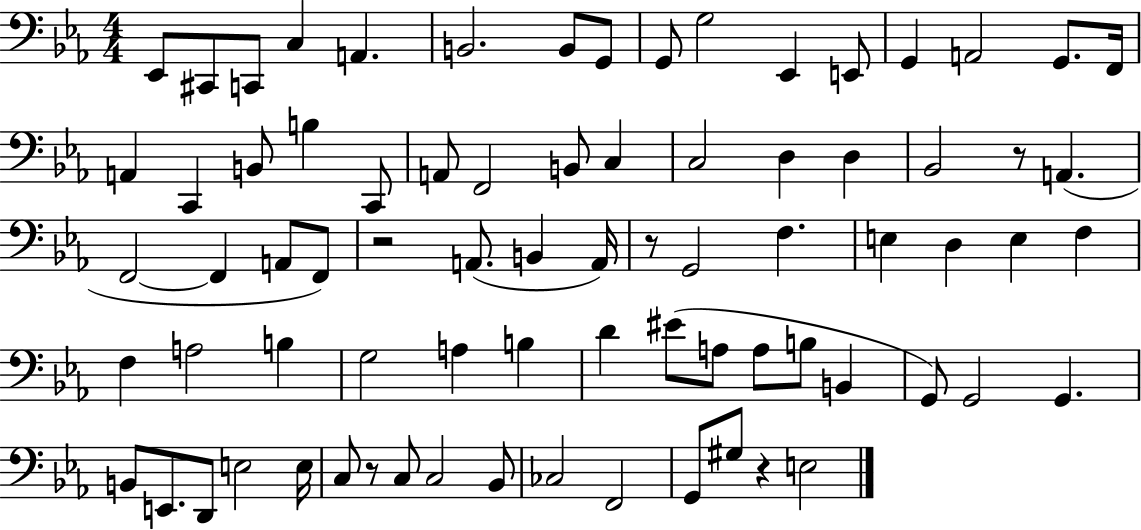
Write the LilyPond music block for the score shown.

{
  \clef bass
  \numericTimeSignature
  \time 4/4
  \key ees \major
  ees,8 cis,8 c,8 c4 a,4. | b,2. b,8 g,8 | g,8 g2 ees,4 e,8 | g,4 a,2 g,8. f,16 | \break a,4 c,4 b,8 b4 c,8 | a,8 f,2 b,8 c4 | c2 d4 d4 | bes,2 r8 a,4.( | \break f,2~ f,4 a,8 f,8) | r2 a,8.( b,4 a,16) | r8 g,2 f4. | e4 d4 e4 f4 | \break f4 a2 b4 | g2 a4 b4 | d'4 eis'8( a8 a8 b8 b,4 | g,8) g,2 g,4. | \break b,8 e,8. d,8 e2 e16 | c8 r8 c8 c2 bes,8 | ces2 f,2 | g,8 gis8 r4 e2 | \break \bar "|."
}